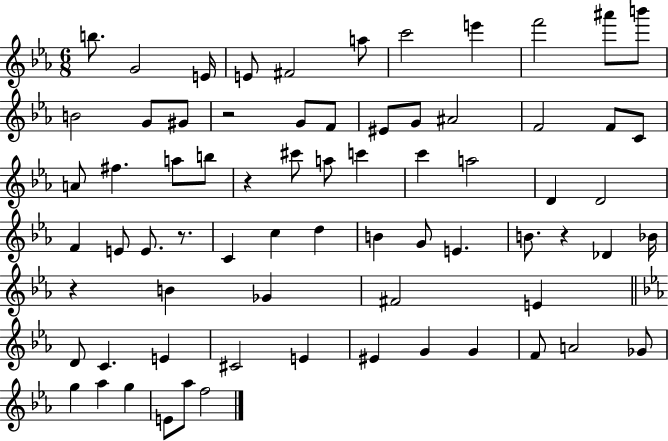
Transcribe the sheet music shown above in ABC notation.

X:1
T:
M:6/8
L:1/8
K:Eb
=b3/2 G4 =E/2 | =E ^F4 =a | c'4 =e'2 | f'4 ^a' =b' |
=B4 G ^G | z4 G F | ^E G ^A4 | F4 F C |
=A ^f3 =a =b | z2 ^c' =a =c'2 | c'2 =a4 | D2 D4 |
F2 =E =E3/2 z3/2 | C2 c2 d2 | =B2 G =E3 | =B3/2 z2 _D2 _B/2 |
z2 =B2 _G2 | ^F4 =E2 ||
K:Eb
D C3 =E2 | ^C4 =E2 | ^E2 G2 G2 | F =A4 _G |
g2 a2 g2 | =E a f4 |]